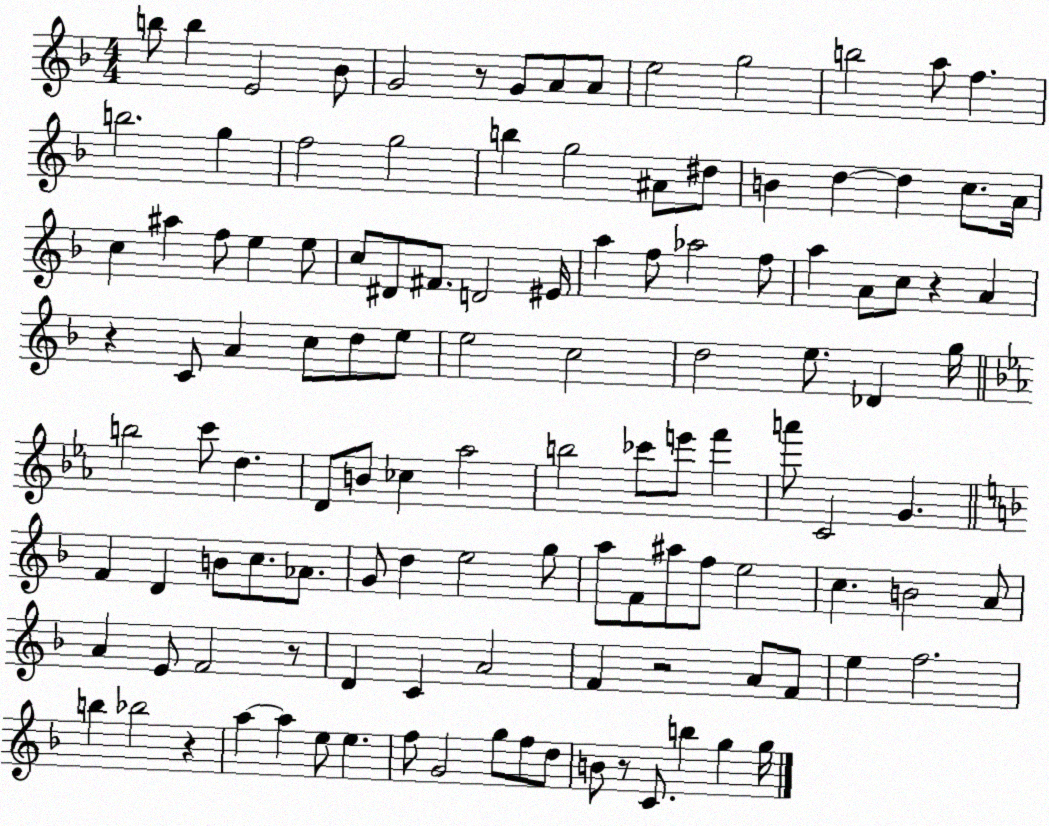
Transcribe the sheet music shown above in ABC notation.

X:1
T:
M:4/4
L:1/8
K:F
=b =b2 E4 _B | G4 z G A A | e4 g4 | =b4 a f3 |
=b6 g2 | f4 g4 | =b2 g4 ^A ^d | =B2 d2- d2 c3/2 A/2 |
c2 ^a2 f e2 e | c ^D ^F3/2 =D4 ^E/2 | a2 f _a4 f | a2 A c z2 A2 |
z2 C A2 c d e | e4 c4 | d4 e3/2 _D2 g/2 ||
K:Eb
=b4 c' d3 | D =B _c2 a4 | =b4 _c' =e' f'2 | =a' C4 G3 ||
K:F
F2 D2 =B c3/2 _A3/2 | G d2 e4 g | a F ^a f e4 | c3 =B4 A |
A2 E F4 z | D2 C2 A4 | F2 z4 A F | e2 f6 |
=b2 _b4 z2 | a2- a2 e e3 | f G4 g f d | =B z C3/2 =b2 g2 g/2 |]